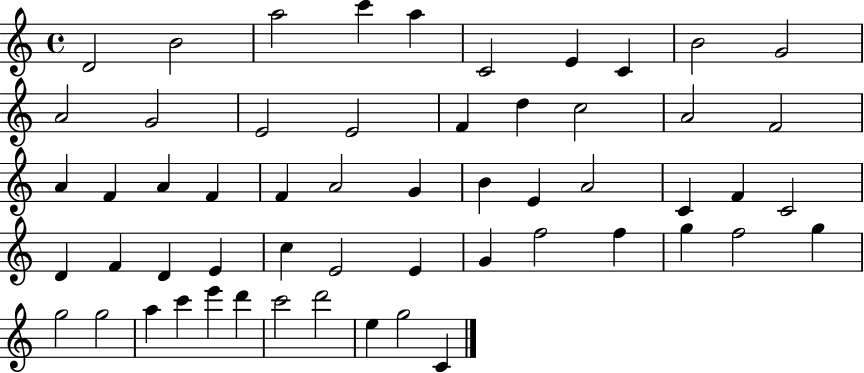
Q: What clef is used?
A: treble